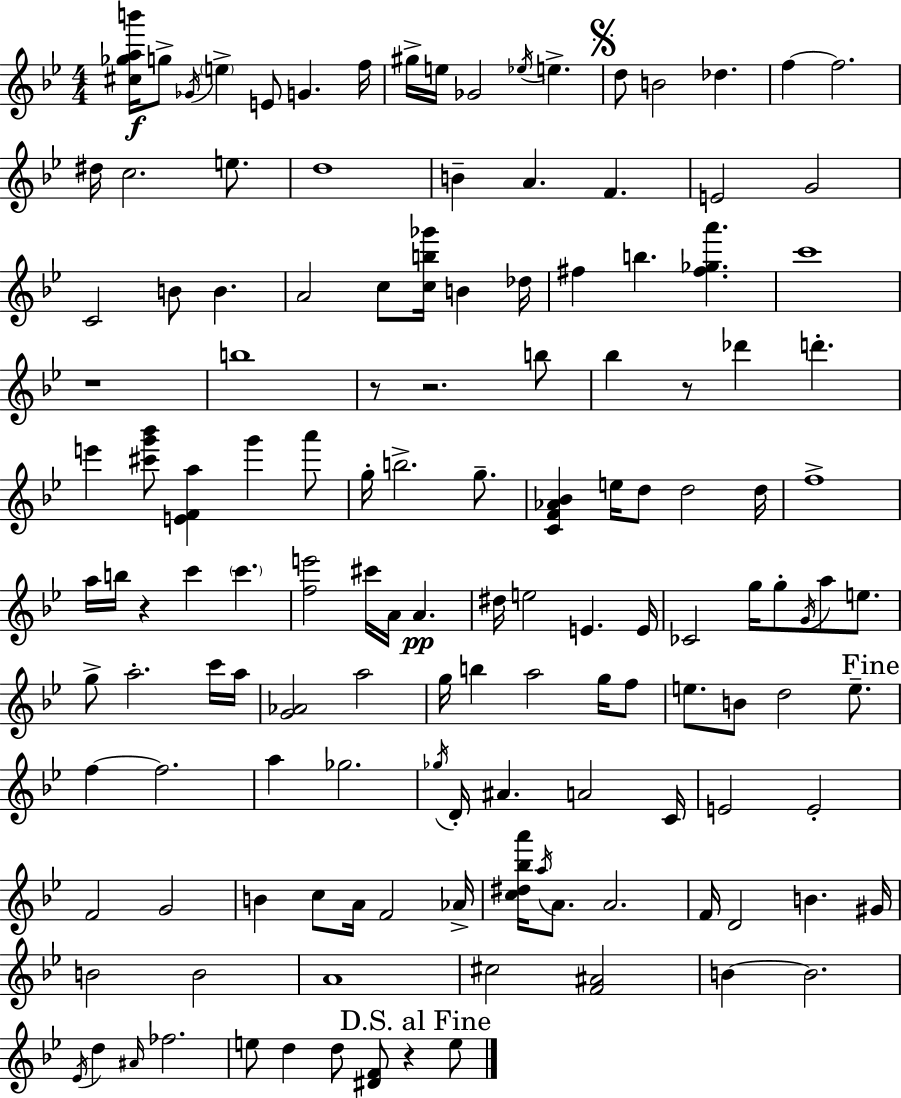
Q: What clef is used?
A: treble